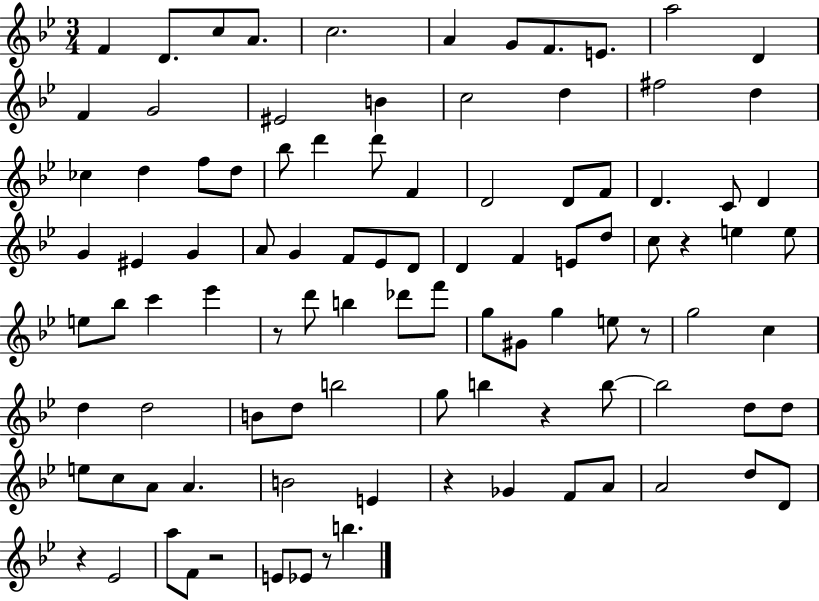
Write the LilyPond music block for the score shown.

{
  \clef treble
  \numericTimeSignature
  \time 3/4
  \key bes \major
  f'4 d'8. c''8 a'8. | c''2. | a'4 g'8 f'8. e'8. | a''2 d'4 | \break f'4 g'2 | eis'2 b'4 | c''2 d''4 | fis''2 d''4 | \break ces''4 d''4 f''8 d''8 | bes''8 d'''4 d'''8 f'4 | d'2 d'8 f'8 | d'4. c'8 d'4 | \break g'4 eis'4 g'4 | a'8 g'4 f'8 ees'8 d'8 | d'4 f'4 e'8 d''8 | c''8 r4 e''4 e''8 | \break e''8 bes''8 c'''4 ees'''4 | r8 d'''8 b''4 des'''8 f'''8 | g''8 gis'8 g''4 e''8 r8 | g''2 c''4 | \break d''4 d''2 | b'8 d''8 b''2 | g''8 b''4 r4 b''8~ | b''2 d''8 d''8 | \break e''8 c''8 a'8 a'4. | b'2 e'4 | r4 ges'4 f'8 a'8 | a'2 d''8 d'8 | \break r4 ees'2 | a''8 f'8 r2 | e'8 ees'8 r8 b''4. | \bar "|."
}